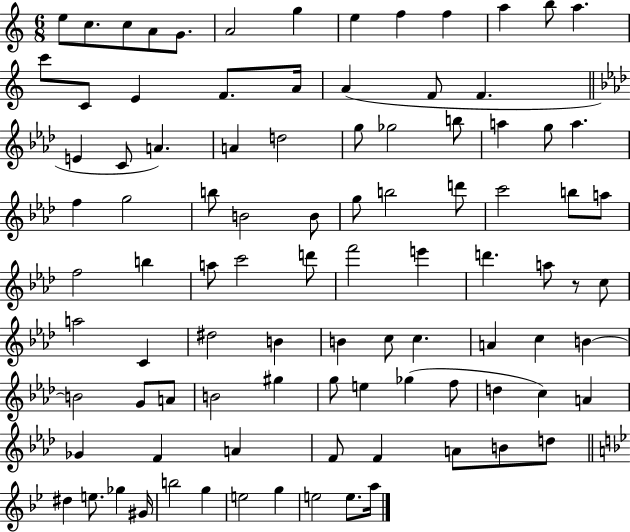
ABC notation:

X:1
T:
M:6/8
L:1/8
K:C
e c3/2 c A G3/2 | A4 g2 | e2 f2 f2 | a2 b a3 |
c' C E2 F3/2 A/2 | (A2 F F3 ||
K:Ab
=E2 C =A3) | =A2 =d4 | g _g4 =b | =a2 g =a3 |
f2 g4 | =b =B4 =B | g =b4 =d' | c'4 =b =a |
f4 =b2 | =a c'4 =d' | f'4 =e'2 | =d'3 =a z c |
=a4 C2 | ^d4 =B2 | =B2 c c3 | =A2 c2 =B2- |
=B4 G =A | =B4 ^g2 | g =e2 (_g2 f | =d2 c2) =A2 |
_G2 F2 =A2 | F F2 =A =B =d ||
K:Bb
^d2 =e3/2 _g2 ^G/2 | =b4 g2 | =e4 g2 | =e4 =e3/2 a/2 |]